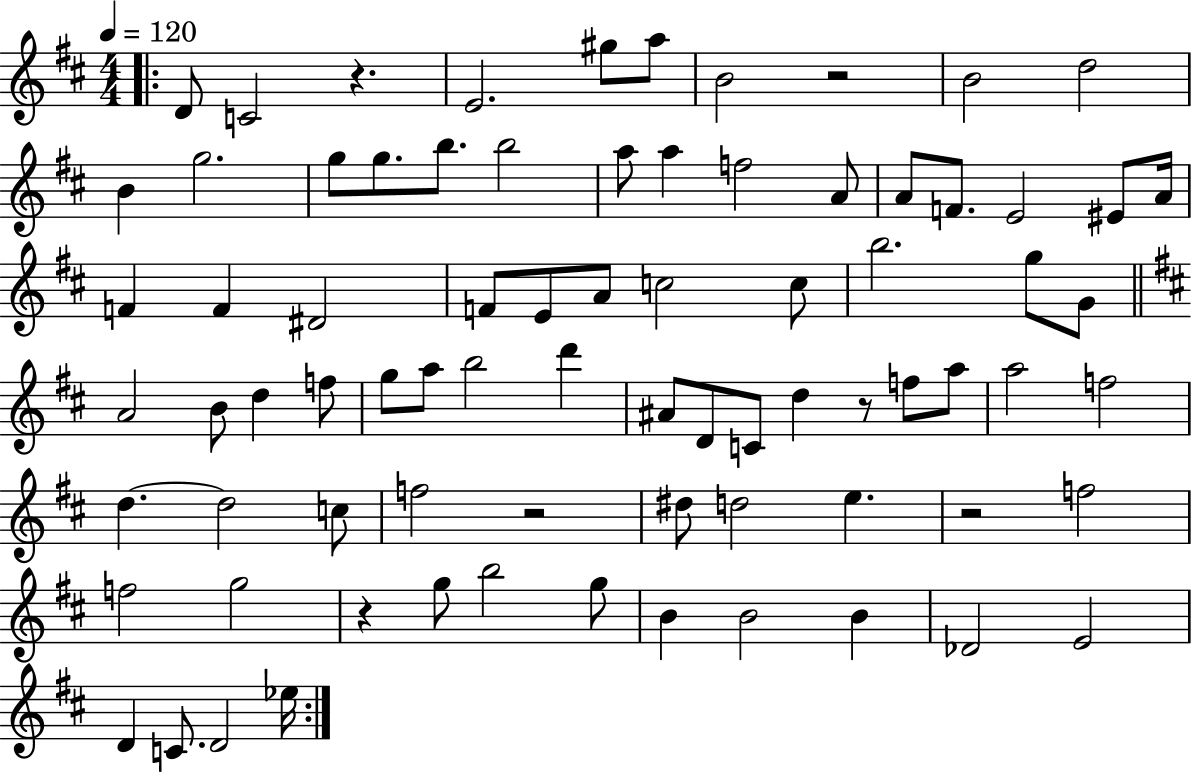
{
  \clef treble
  \numericTimeSignature
  \time 4/4
  \key d \major
  \tempo 4 = 120
  \repeat volta 2 { \bar ".|:" d'8 c'2 r4. | e'2. gis''8 a''8 | b'2 r2 | b'2 d''2 | \break b'4 g''2. | g''8 g''8. b''8. b''2 | a''8 a''4 f''2 a'8 | a'8 f'8. e'2 eis'8 a'16 | \break f'4 f'4 dis'2 | f'8 e'8 a'8 c''2 c''8 | b''2. g''8 g'8 | \bar "||" \break \key d \major a'2 b'8 d''4 f''8 | g''8 a''8 b''2 d'''4 | ais'8 d'8 c'8 d''4 r8 f''8 a''8 | a''2 f''2 | \break d''4.~ d''2 c''8 | f''2 r2 | dis''8 d''2 e''4. | r2 f''2 | \break f''2 g''2 | r4 g''8 b''2 g''8 | b'4 b'2 b'4 | des'2 e'2 | \break d'4 c'8. d'2 ees''16 | }
}